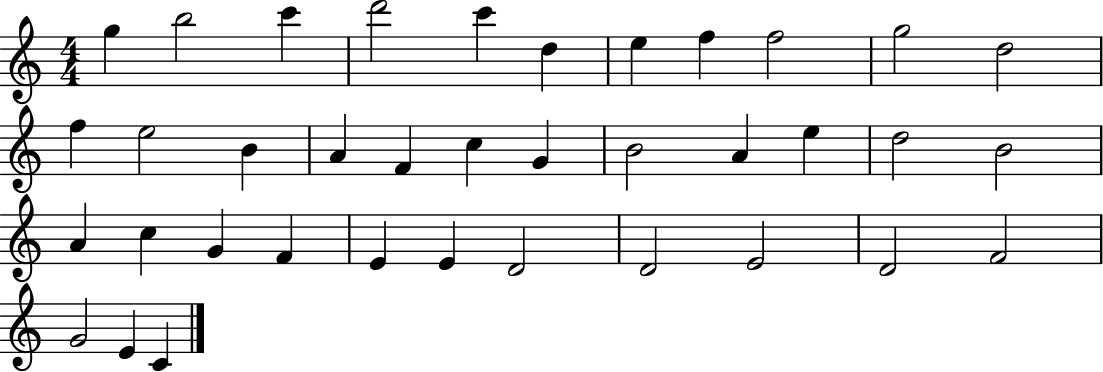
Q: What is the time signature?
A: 4/4